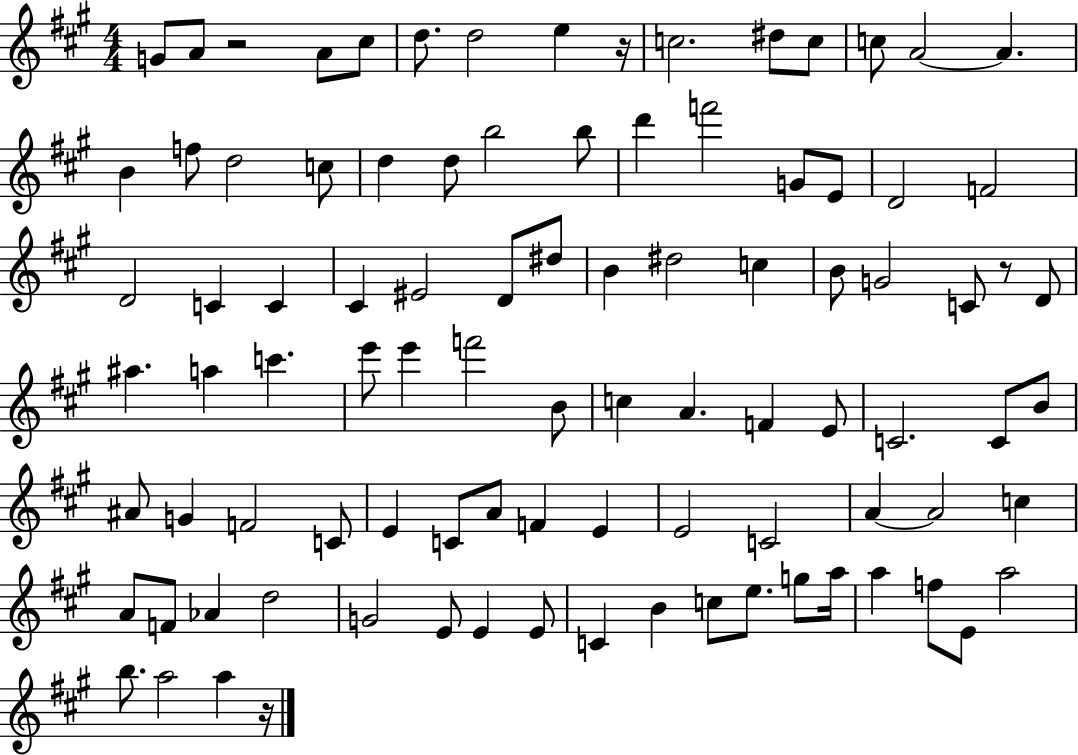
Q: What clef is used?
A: treble